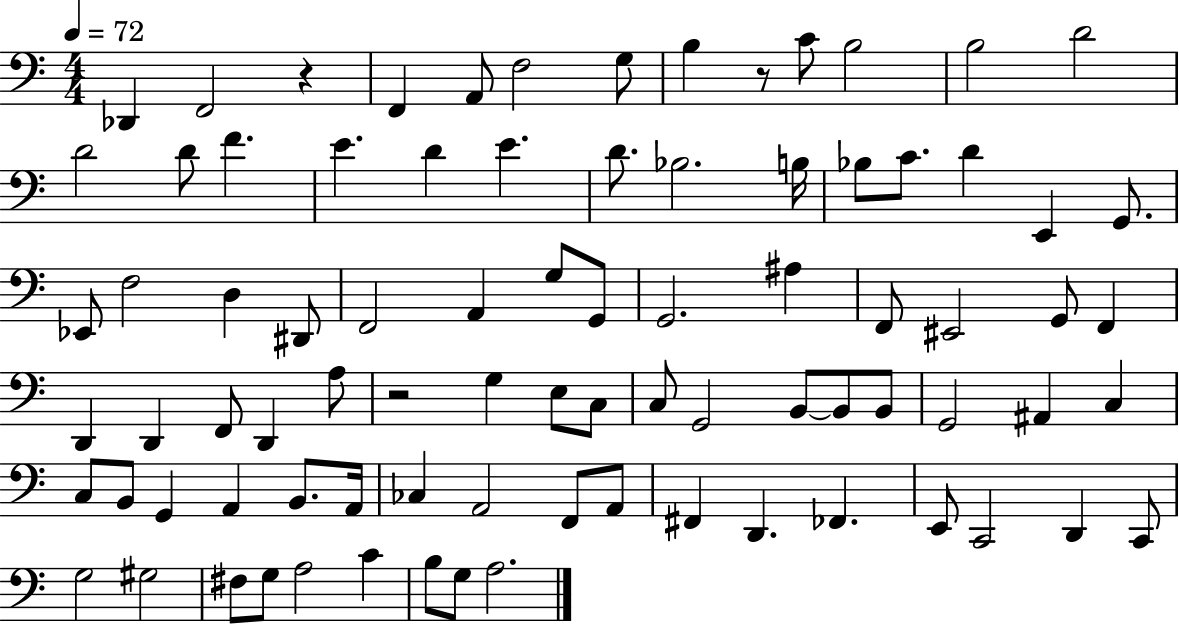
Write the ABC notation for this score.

X:1
T:
M:4/4
L:1/8
Q:1/4=72
K:C clef=bass
_D,,2 F,,4 z2 | F,,2 A,, F,4 G, | B,2 z C B,4 | B,4 D4 |
D4 D F3 | E3 D2 E3 | D3/2 _B,6 =B,/2 | _B, C3/2 D2 E,,2 G,,3/2 |
_E,, F,4 D,2 ^D,, | F,,4 A,,2 G, G,, | G,,6 ^A,2 | F,, ^E,,4 G,, F,,2 |
D,,2 D,,2 F,, D,,2 A, | z4 G,2 E, C, | C, G,,4 B,,- B,, B,, | G,,4 ^A,,2 C,2 |
C, B,, G,,2 A,,2 B,,3/2 A,,/2 | _C,2 A,,4 F,, A,, | ^F,,2 D,,3 _F,,3 | E,, C,,4 D,,2 C,, |
G,4 ^G,4 | ^F, G, A,4 C2 | B, G, A,6 |]